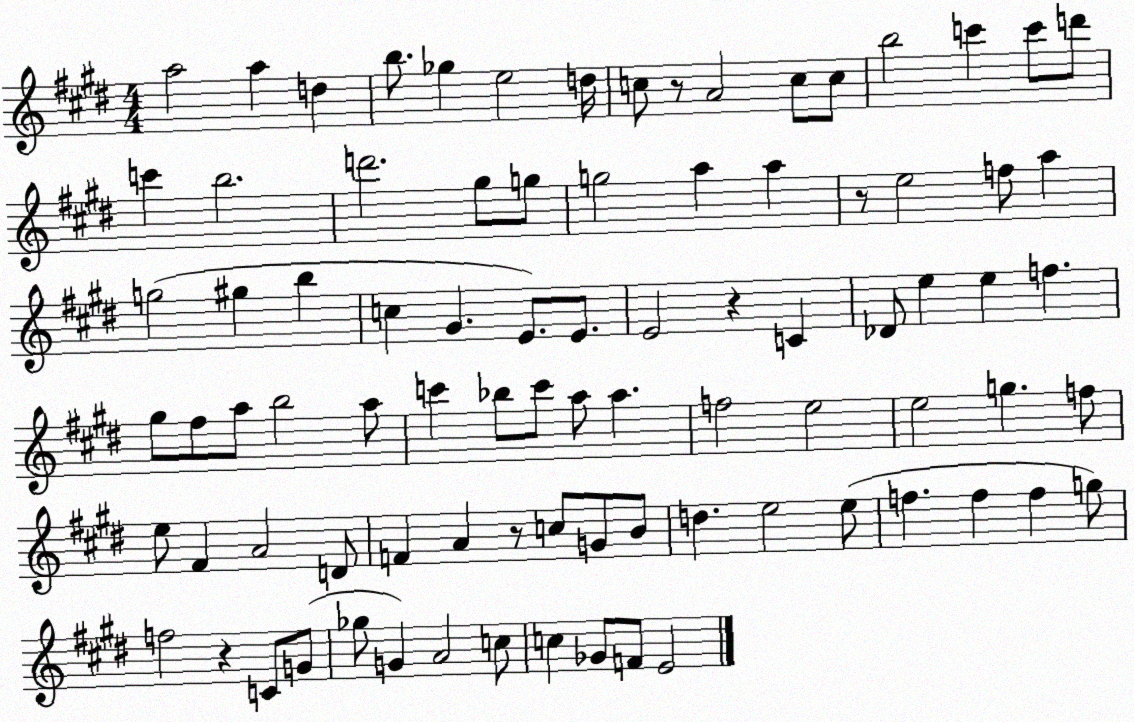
X:1
T:
M:4/4
L:1/8
K:E
a4 a2 =d2 | b3/2 _g2 e4 =d/2 | =c z A4 =c =c | b4 =c'2 =c' =d' |
=c'2 b6 | =d'6 g =g | =g4 a2 a2 | z e4 =f a2 |
(=g4 ^g2 b2 | =c2 G3 E3/2) E3/2 | E4 z2 =C2 | _D e2 e2 =f3 |
g f a b4 a | =c'2 _b =c' a a3 | =f4 e4 | e4 =g3 =f |
e F2 A4 =D | =F2 A2 z =c =G B | =d3 e4 (e | =f3 =f2 =f2 =g) |
=f4 z2 =C (=G | _g =G2) A4 =c | =c2 _G =F E4 |]